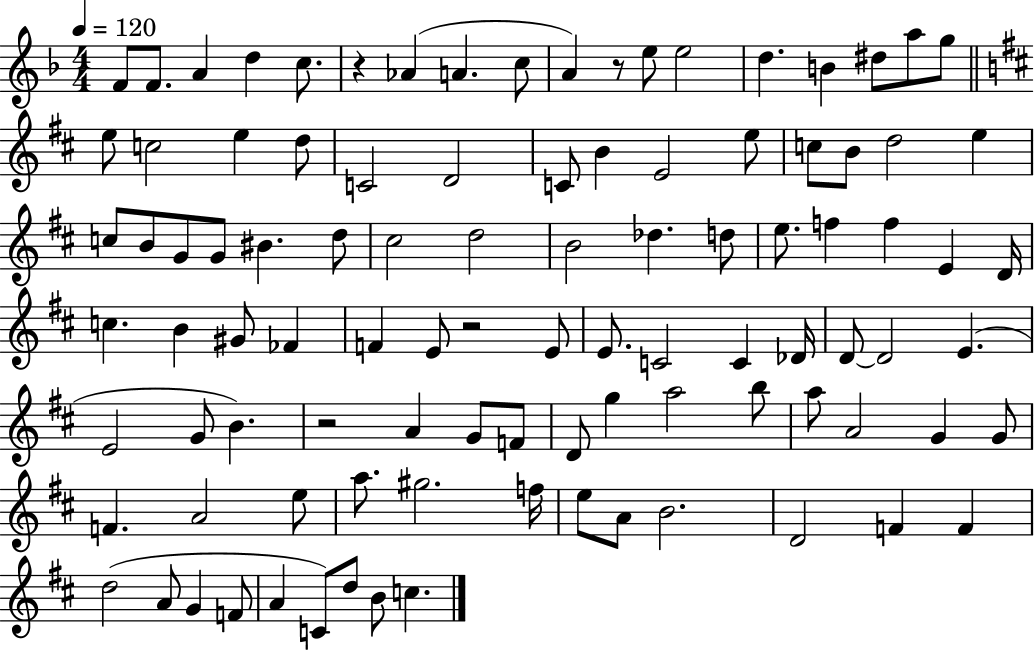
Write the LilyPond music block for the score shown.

{
  \clef treble
  \numericTimeSignature
  \time 4/4
  \key f \major
  \tempo 4 = 120
  f'8 f'8. a'4 d''4 c''8. | r4 aes'4( a'4. c''8 | a'4) r8 e''8 e''2 | d''4. b'4 dis''8 a''8 g''8 | \break \bar "||" \break \key d \major e''8 c''2 e''4 d''8 | c'2 d'2 | c'8 b'4 e'2 e''8 | c''8 b'8 d''2 e''4 | \break c''8 b'8 g'8 g'8 bis'4. d''8 | cis''2 d''2 | b'2 des''4. d''8 | e''8. f''4 f''4 e'4 d'16 | \break c''4. b'4 gis'8 fes'4 | f'4 e'8 r2 e'8 | e'8. c'2 c'4 des'16 | d'8~ d'2 e'4.( | \break e'2 g'8 b'4.) | r2 a'4 g'8 f'8 | d'8 g''4 a''2 b''8 | a''8 a'2 g'4 g'8 | \break f'4. a'2 e''8 | a''8. gis''2. f''16 | e''8 a'8 b'2. | d'2 f'4 f'4 | \break d''2( a'8 g'4 f'8 | a'4 c'8) d''8 b'8 c''4. | \bar "|."
}